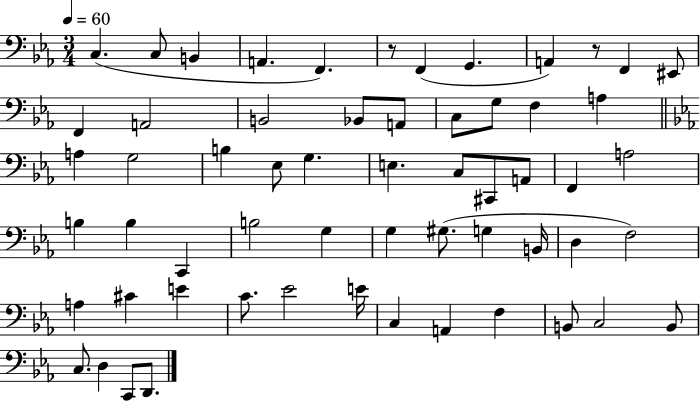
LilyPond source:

{
  \clef bass
  \numericTimeSignature
  \time 3/4
  \key ees \major
  \tempo 4 = 60
  c4.( c8 b,4 | a,4. f,4.) | r8 f,4( g,4. | a,4) r8 f,4 eis,8 | \break f,4 a,2 | b,2 bes,8 a,8 | c8 g8 f4 a4 | \bar "||" \break \key c \minor a4 g2 | b4 ees8 g4. | e4. c8 cis,8 a,8 | f,4 a2 | \break b4 b4 c,4 | b2 g4 | g4 gis8.( g4 b,16 | d4 f2) | \break a4 cis'4 e'4 | c'8. ees'2 e'16 | c4 a,4 f4 | b,8 c2 b,8 | \break c8. d4 c,8 d,8. | \bar "|."
}